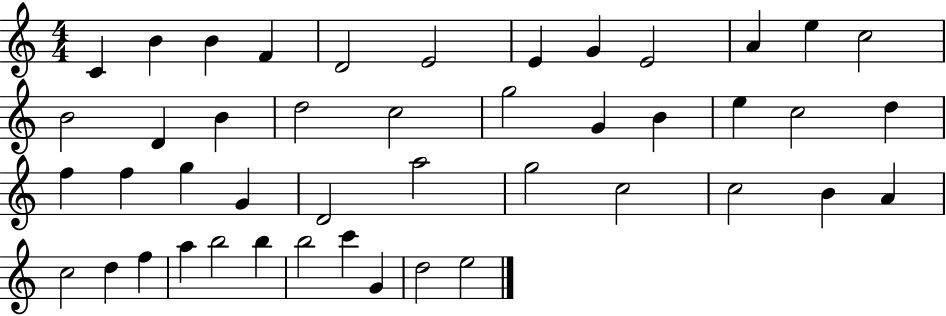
X:1
T:
M:4/4
L:1/8
K:C
C2 B2 B2 F2 | D4 E4 | E2 G2 E4 | A2 e2 c4 |
B4 D2 B2 | d4 c4 | g4 G2 B2 | e2 c4 d2 |
f2 f2 g2 G2 | D4 a4 | g4 c4 | c4 B2 A2 |
c4 d2 f2 | a2 b4 b2 | b4 c'2 G2 | d4 e4 |]